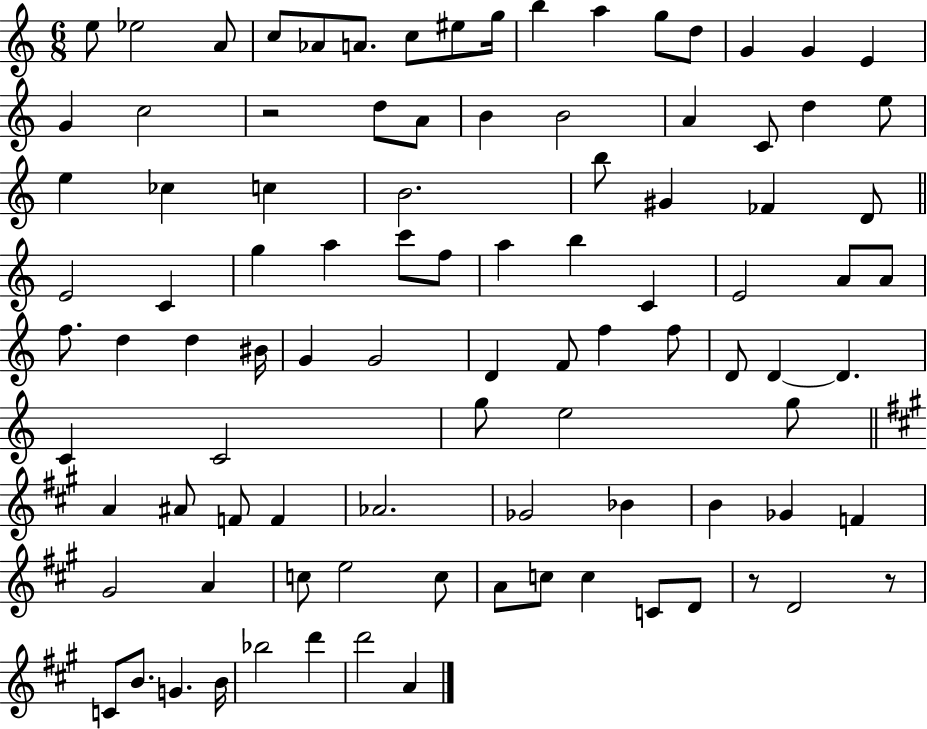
{
  \clef treble
  \numericTimeSignature
  \time 6/8
  \key c \major
  e''8 ees''2 a'8 | c''8 aes'8 a'8. c''8 eis''8 g''16 | b''4 a''4 g''8 d''8 | g'4 g'4 e'4 | \break g'4 c''2 | r2 d''8 a'8 | b'4 b'2 | a'4 c'8 d''4 e''8 | \break e''4 ces''4 c''4 | b'2. | b''8 gis'4 fes'4 d'8 | \bar "||" \break \key c \major e'2 c'4 | g''4 a''4 c'''8 f''8 | a''4 b''4 c'4 | e'2 a'8 a'8 | \break f''8. d''4 d''4 bis'16 | g'4 g'2 | d'4 f'8 f''4 f''8 | d'8 d'4~ d'4. | \break c'4 c'2 | g''8 e''2 g''8 | \bar "||" \break \key a \major a'4 ais'8 f'8 f'4 | aes'2. | ges'2 bes'4 | b'4 ges'4 f'4 | \break gis'2 a'4 | c''8 e''2 c''8 | a'8 c''8 c''4 c'8 d'8 | r8 d'2 r8 | \break c'8 b'8. g'4. b'16 | bes''2 d'''4 | d'''2 a'4 | \bar "|."
}